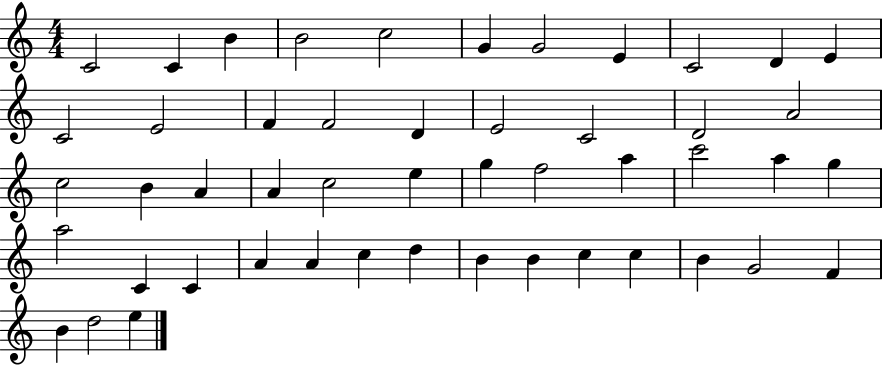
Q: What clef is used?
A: treble